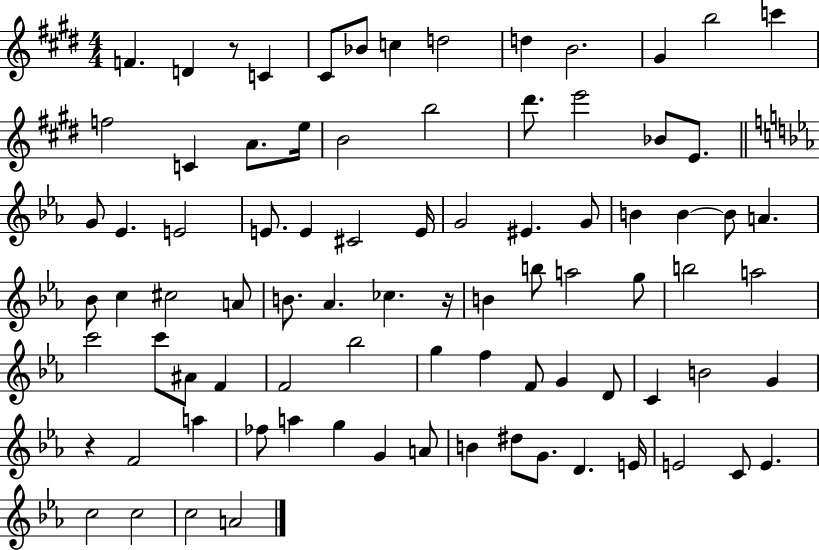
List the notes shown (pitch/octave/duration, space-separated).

F4/q. D4/q R/e C4/q C#4/e Bb4/e C5/q D5/h D5/q B4/h. G#4/q B5/h C6/q F5/h C4/q A4/e. E5/s B4/h B5/h D#6/e. E6/h Bb4/e E4/e. G4/e Eb4/q. E4/h E4/e. E4/q C#4/h E4/s G4/h E#4/q. G4/e B4/q B4/q B4/e A4/q. Bb4/e C5/q C#5/h A4/e B4/e. Ab4/q. Cb5/q. R/s B4/q B5/e A5/h G5/e B5/h A5/h C6/h C6/e A#4/e F4/q F4/h Bb5/h G5/q F5/q F4/e G4/q D4/e C4/q B4/h G4/q R/q F4/h A5/q Fb5/e A5/q G5/q G4/q A4/e B4/q D#5/e G4/e. D4/q. E4/s E4/h C4/e E4/q. C5/h C5/h C5/h A4/h